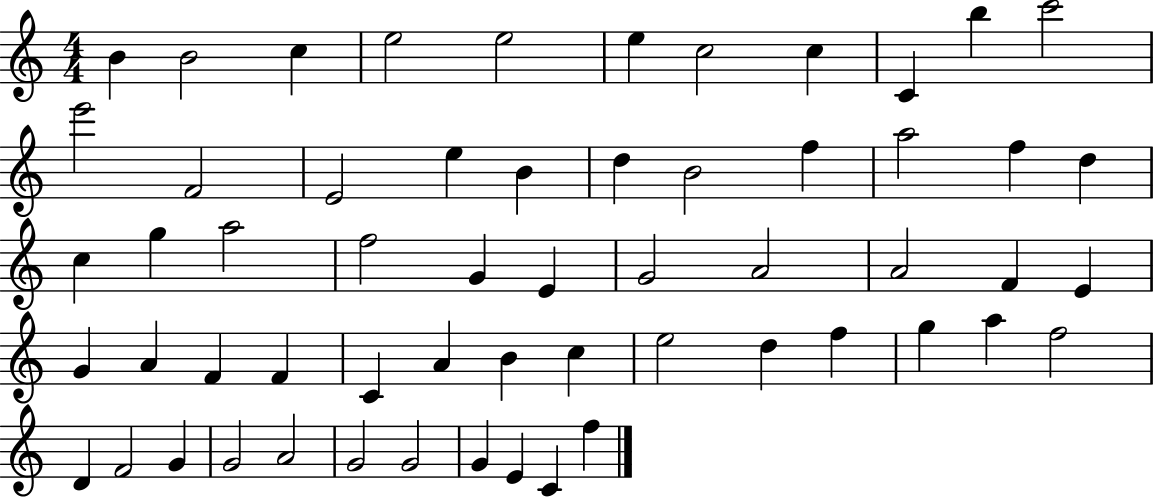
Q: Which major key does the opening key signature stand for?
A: C major